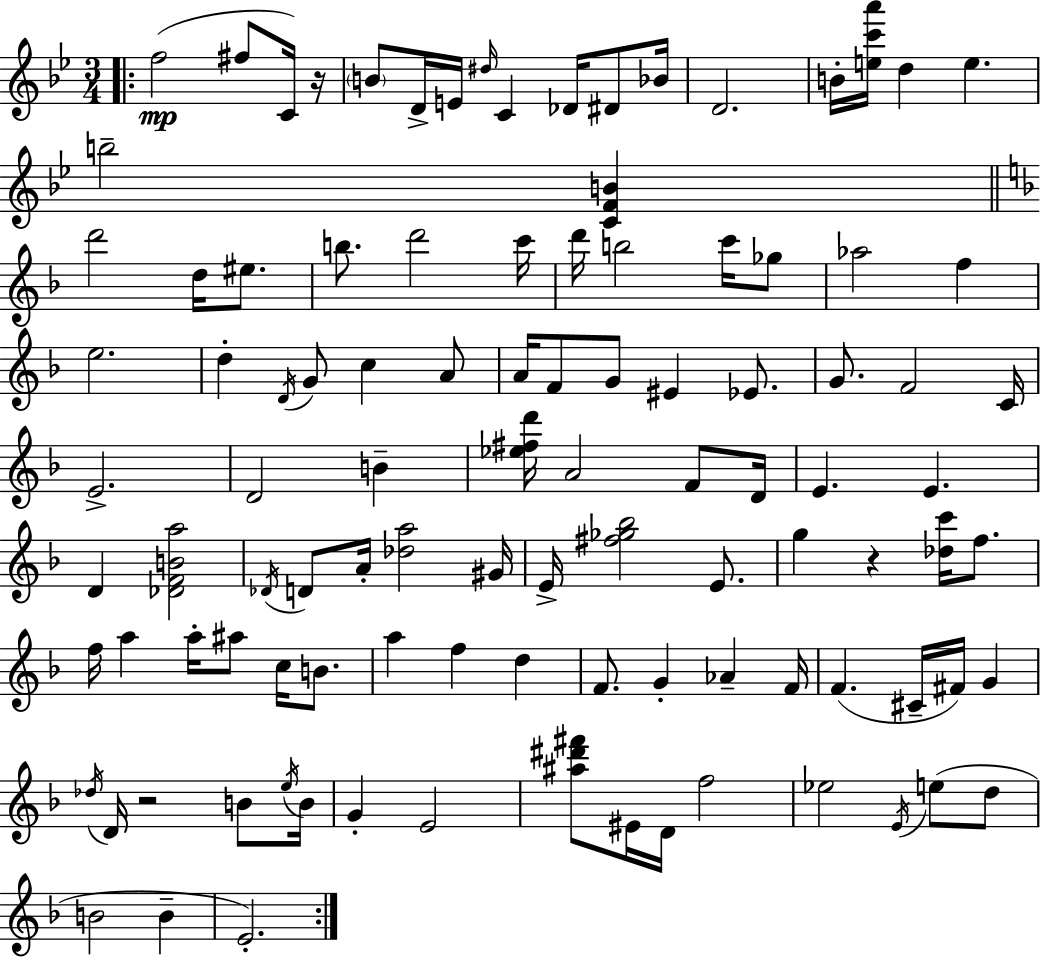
F5/h F#5/e C4/s R/s B4/e D4/s E4/s {D#5/s} C4/q Db4/s D#4/e Bb4/s D4/h. B4/s [E5,C6,A6]/s D5/q E5/q. B5/h [C4,F4,B4]/q D6/h D5/s E#5/e. B5/e. D6/h C6/s D6/s B5/h C6/s Gb5/e Ab5/h F5/q E5/h. D5/q {D4/s} G4/e C5/q A4/e A4/s F4/e G4/e E#4/q Eb4/e. G4/e. F4/h C4/s E4/h. D4/h B4/q [Eb5,F#5,D6]/s A4/h F4/e D4/s E4/q. E4/q. D4/q [Db4,F4,B4,A5]/h {Db4/s} D4/e A4/s [Db5,A5]/h G#4/s E4/s [F#5,Gb5,Bb5]/h E4/e. G5/q R/q [Db5,C6]/s F5/e. F5/s A5/q A5/s A#5/e C5/s B4/e. A5/q F5/q D5/q F4/e. G4/q Ab4/q F4/s F4/q. C#4/s F#4/s G4/q {Db5/s} D4/s R/h B4/e {E5/s} B4/s G4/q E4/h [A#5,D#6,F#6]/e E#4/s D4/s F5/h Eb5/h {E4/s} E5/e D5/e B4/h B4/q E4/h.